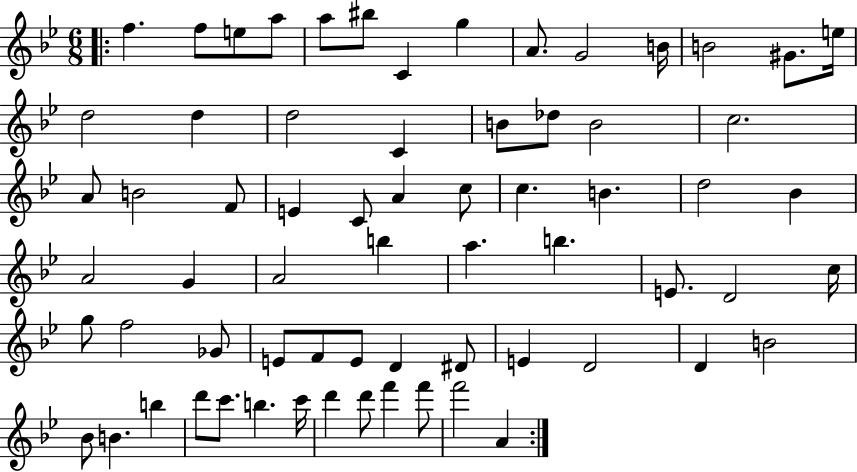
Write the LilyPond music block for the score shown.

{
  \clef treble
  \numericTimeSignature
  \time 6/8
  \key bes \major
  \repeat volta 2 { \bar ".|:" f''4. f''8 e''8 a''8 | a''8 bis''8 c'4 g''4 | a'8. g'2 b'16 | b'2 gis'8. e''16 | \break d''2 d''4 | d''2 c'4 | b'8 des''8 b'2 | c''2. | \break a'8 b'2 f'8 | e'4 c'8 a'4 c''8 | c''4. b'4. | d''2 bes'4 | \break a'2 g'4 | a'2 b''4 | a''4. b''4. | e'8. d'2 c''16 | \break g''8 f''2 ges'8 | e'8 f'8 e'8 d'4 dis'8 | e'4 d'2 | d'4 b'2 | \break bes'8 b'4. b''4 | d'''8 c'''8. b''4. c'''16 | d'''4 d'''8 f'''4 f'''8 | f'''2 a'4 | \break }
}